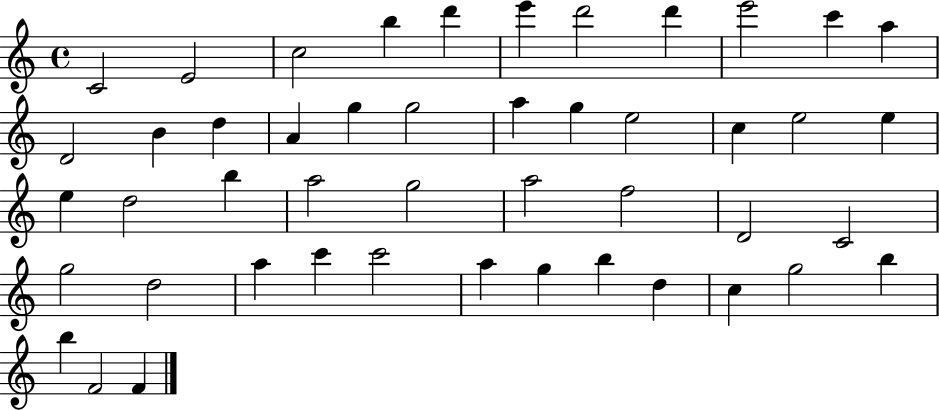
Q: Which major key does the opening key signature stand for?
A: C major